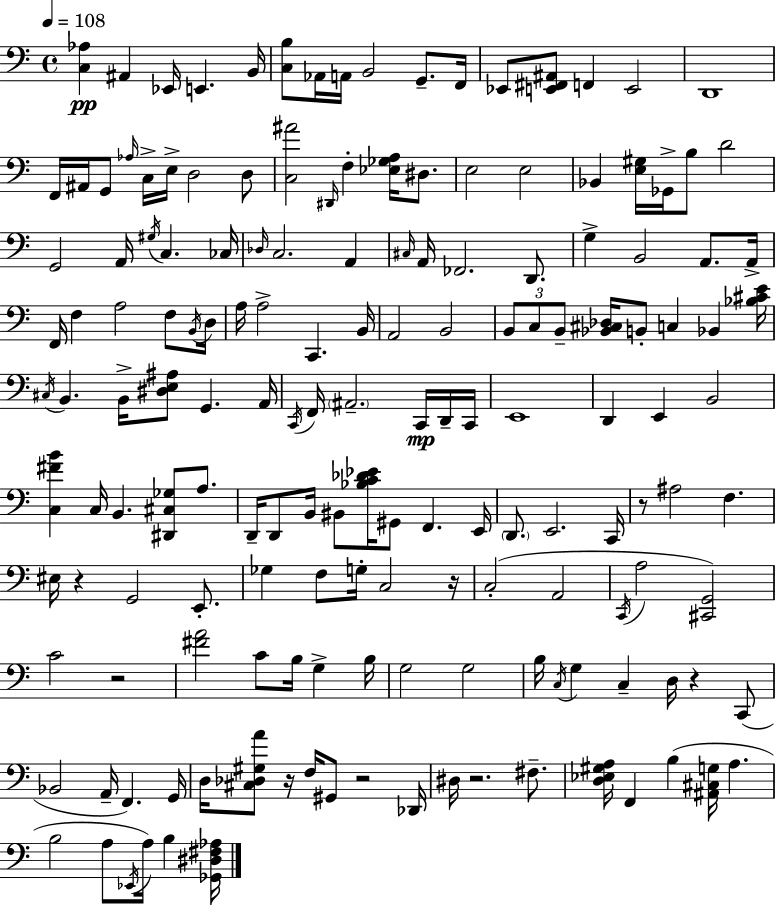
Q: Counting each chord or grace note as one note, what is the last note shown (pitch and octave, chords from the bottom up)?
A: [Gb2,D#3,F#3,Ab3]